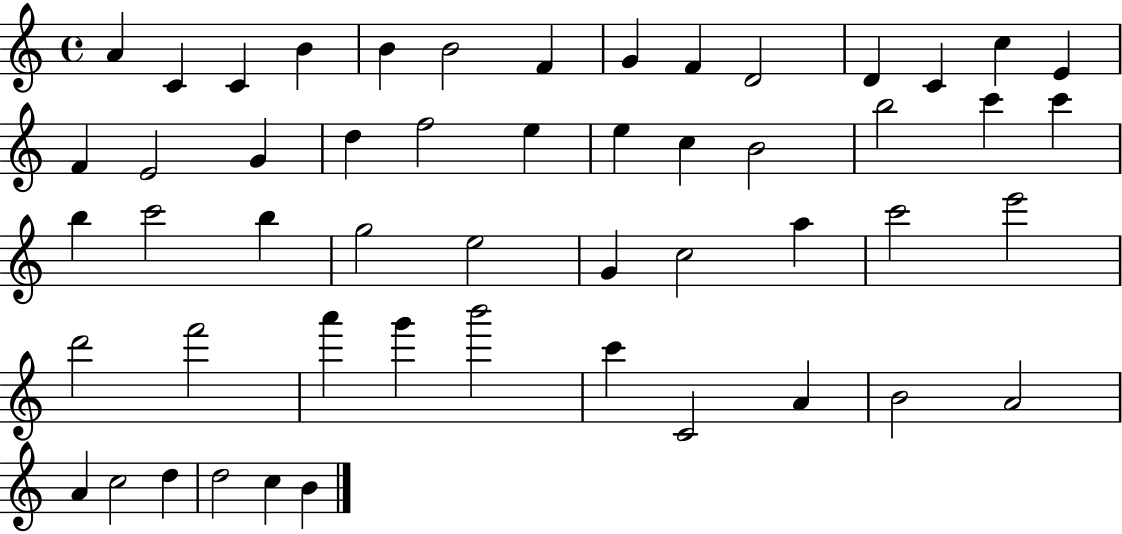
A4/q C4/q C4/q B4/q B4/q B4/h F4/q G4/q F4/q D4/h D4/q C4/q C5/q E4/q F4/q E4/h G4/q D5/q F5/h E5/q E5/q C5/q B4/h B5/h C6/q C6/q B5/q C6/h B5/q G5/h E5/h G4/q C5/h A5/q C6/h E6/h D6/h F6/h A6/q G6/q B6/h C6/q C4/h A4/q B4/h A4/h A4/q C5/h D5/q D5/h C5/q B4/q